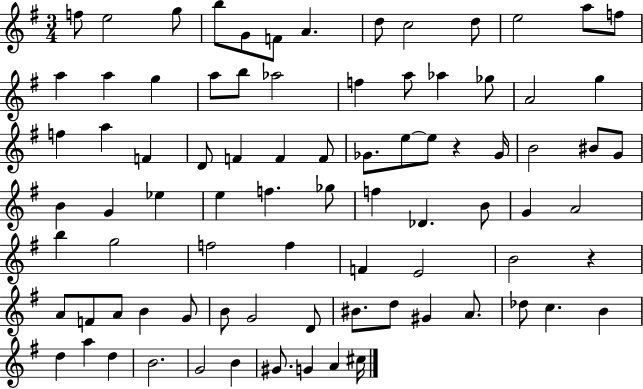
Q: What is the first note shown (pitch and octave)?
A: F5